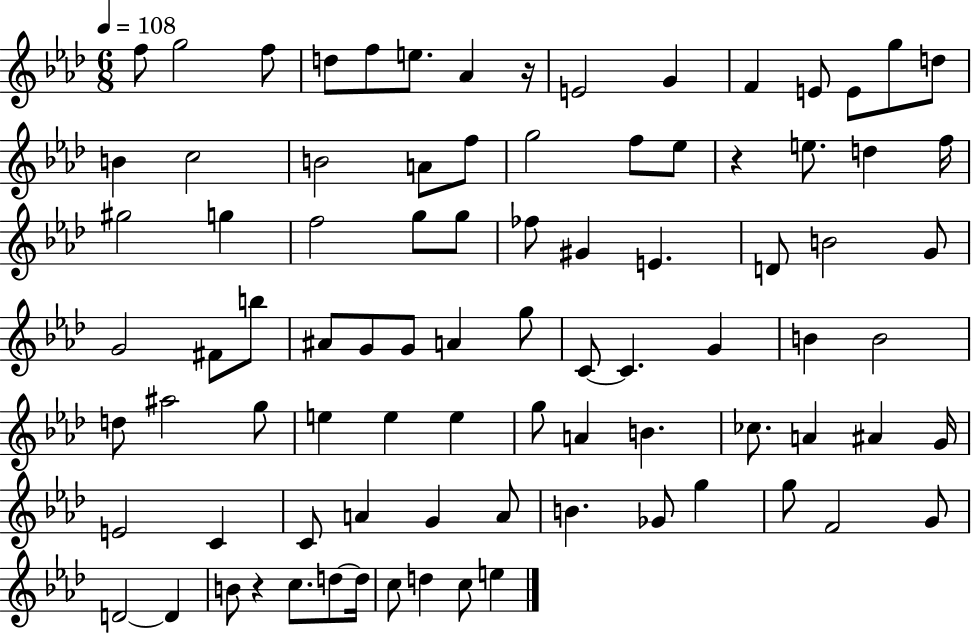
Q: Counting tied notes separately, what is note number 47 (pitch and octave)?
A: G4